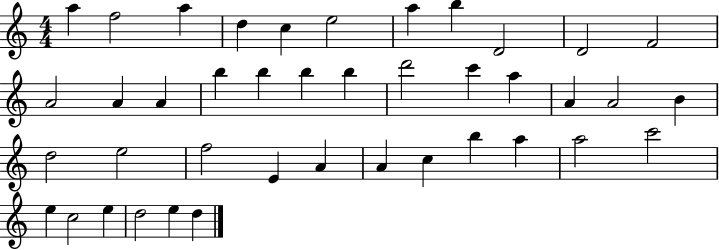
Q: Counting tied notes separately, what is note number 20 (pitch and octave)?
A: C6